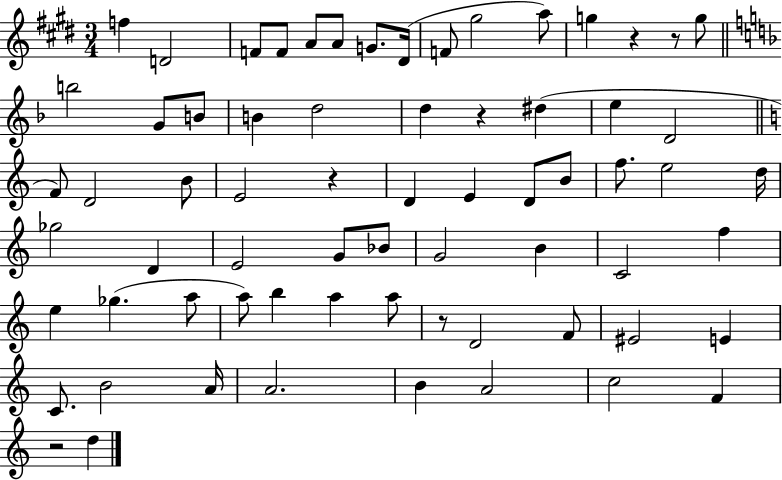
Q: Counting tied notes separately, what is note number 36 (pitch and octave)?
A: E4